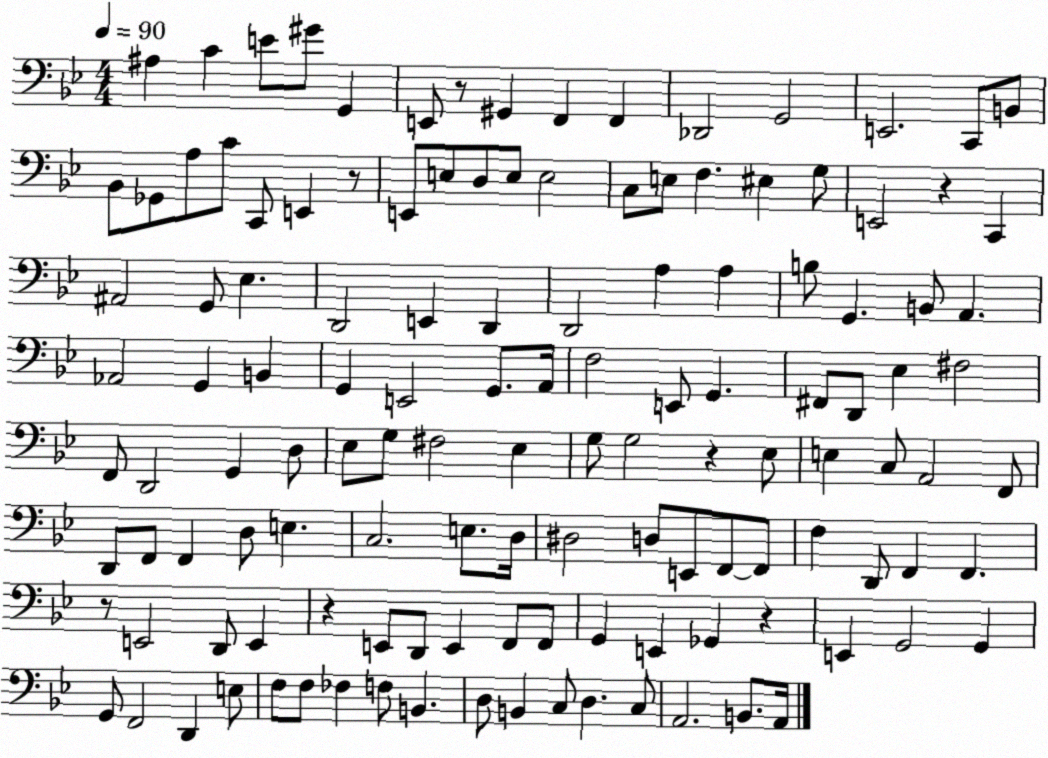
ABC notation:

X:1
T:
M:4/4
L:1/8
Q:1/4=90
K:Bb clef=bass
^A,2 C2 =E ^G =G,,2 | =E,, z ^G,,2 F,,2 F,,2 | _D,,4 G,,4 | =E,,6 C,, =B,, |
B,, _G,, A, C C,, =E,,2 z | =E,, =E, D, =E, =E,4 | C, =E, F,3 ^E,2 G, | =E,,4 z2 C,,2 |
^A,,4 G,, E,3 | D,,4 =E,,2 D,,2 | D,,4 A,2 A,2 | =B, G,,3 =B,, A,,3 |
_A,,4 G,,2 =B,,2 | G,,2 =E,,4 G,,3/2 A,,/2 | F,4 =E,, G,,3 | ^F,, D,, E,2 ^F,4 |
F,, D,,4 G,,2 D, | E, G, ^F,4 E,2 | G, G,4 z2 E, | =E,2 C, A,,4 F,, |
D,, F,, F,,2 D, =E,3 | C,6 =E,3/2 D,/2 | ^D,4 =D, =E,, F,,- F,, | F,2 D,, F,,2 F,,3 |
z =E,,4 D,, =E,,2 | z2 =E,, D,, =E,,2 F,, F,, | G,,2 =E,,2 _G,,2 z2 | =E,,2 G,,4 G,,2 |
G,, F,,4 D,,2 =E, | F, F, _F,2 =F, =B,,3 | D, =B,,2 C, D,3 C, | A,,6 =B,,3/2 A,,/2 |]